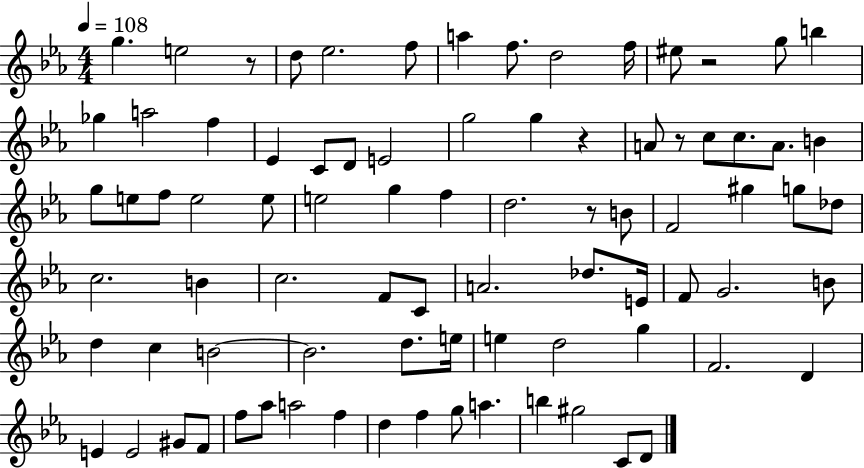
X:1
T:
M:4/4
L:1/8
Q:1/4=108
K:Eb
g3 =e4 z | d e6 f | =a2 f3/2 d4 f/2 | ^e z4 g =b2 |
_g2 =a4 f2 | E2 C D =E4 | g4 g2 z2 | =A z c c3/2 =A3/2 =B2 |
g =e f =e4 =e | =e4 g2 f2 | d6 z =B | F4 ^g2 =g _d |
c6 =B2 | c6 F C | =A6 _d3/2 =E/2 | F G6 =B |
d2 c2 =B4- | =B6 d3/2 =e/2 | =e2 d4 g2 | F6 D2 |
=E2 =E4 ^G F | f a =a4 f2 | d2 f2 g =a3 | =b2 ^g4 C D |]